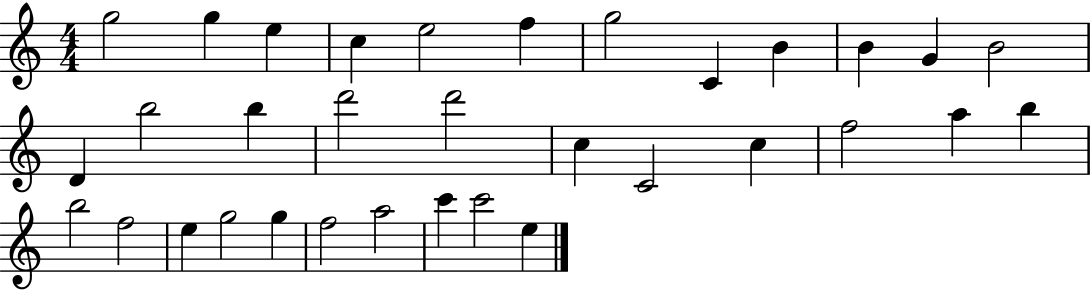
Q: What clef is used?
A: treble